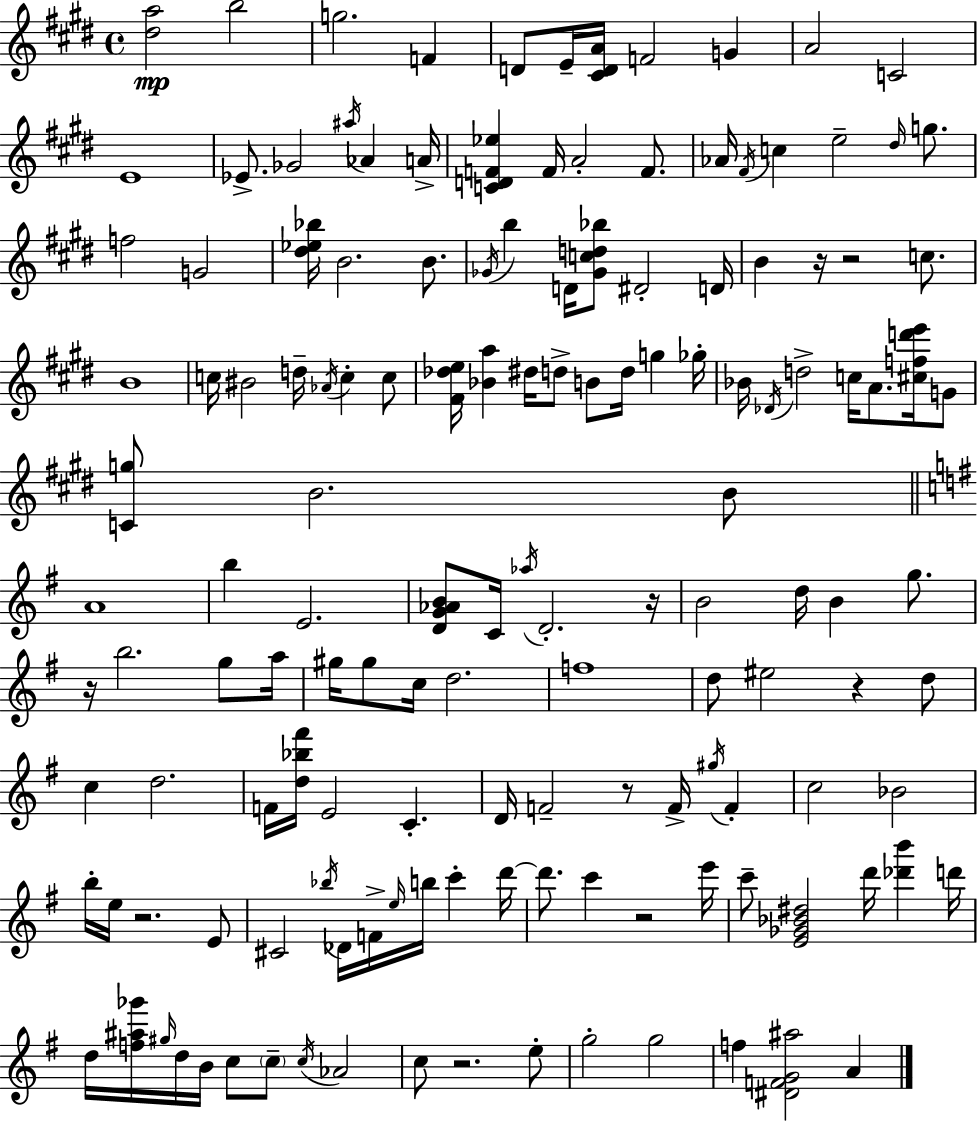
{
  \clef treble
  \time 4/4
  \defaultTimeSignature
  \key e \major
  <dis'' a''>2\mp b''2 | g''2. f'4 | d'8 e'16-- <cis' d' a'>16 f'2 g'4 | a'2 c'2 | \break e'1 | ees'8.-> ges'2 \acciaccatura { ais''16 } aes'4 a'16-> | <c' d' f' ees''>4 f'16 a'2-. f'8. | aes'16 \acciaccatura { fis'16 } c''4 e''2-- \grace { dis''16 } g''8. | \break f''2 g'2 | <dis'' ees'' bes''>16 b'2. b'8. | \acciaccatura { ges'16 } b''4 d'16 <ges' c'' d'' bes''>8 dis'2-. d'16 | b'4 r16 r2 c''8. | \break b'1 | c''16 bis'2 d''16-- \acciaccatura { aes'16 } c''4-. c''8 | <fis' des'' e''>16 <bes' a''>4 dis''16 d''8-> b'8 d''16 g''4 ges''16-. | bes'16 \acciaccatura { des'16 } d''2-> c''16 a'8. <cis'' f'' d''' e'''>16 g'8 | \break <c' g''>8 b'2. b'8 | \bar "||" \break \key g \major a'1 | b''4 e'2. | <d' g' aes' b'>8 c'16 \acciaccatura { aes''16 } d'2.-. r16 | b'2 d''16 b'4 g''8. | \break r16 b''2. g''8 a''16 | gis''16 gis''8 c''16 d''2. | f''1 | d''8 eis''2 r4 d''8 | \break c''4 d''2. | f'16 <d'' bes'' fis'''>16 e'2 c'4.-. | d'16 f'2-- r8 f'16-> \acciaccatura { gis''16 } f'4-. | c''2 bes'2 | \break b''16-. e''16 r2. e'8 | cis'2 \acciaccatura { bes''16 } des'16 f'16-> \grace { e''16 } b''16 c'''4-. d'''16~ | d'''8. c'''4 r2 e'''16 | c'''8-- <e' ges' bes' dis''>2 d'''16 <des''' b'''>4 d'''16 | \break d''16 <f'' ais'' ges'''>16 \grace { gis''16 } d''16 b'16 c''8 \parenthesize c''8-- \acciaccatura { c''16 } aes'2 | c''8 r2. e''8-. | g''2-. g''2 | f''4 <dis' f' g' ais''>2 a'4 | \break \bar "|."
}